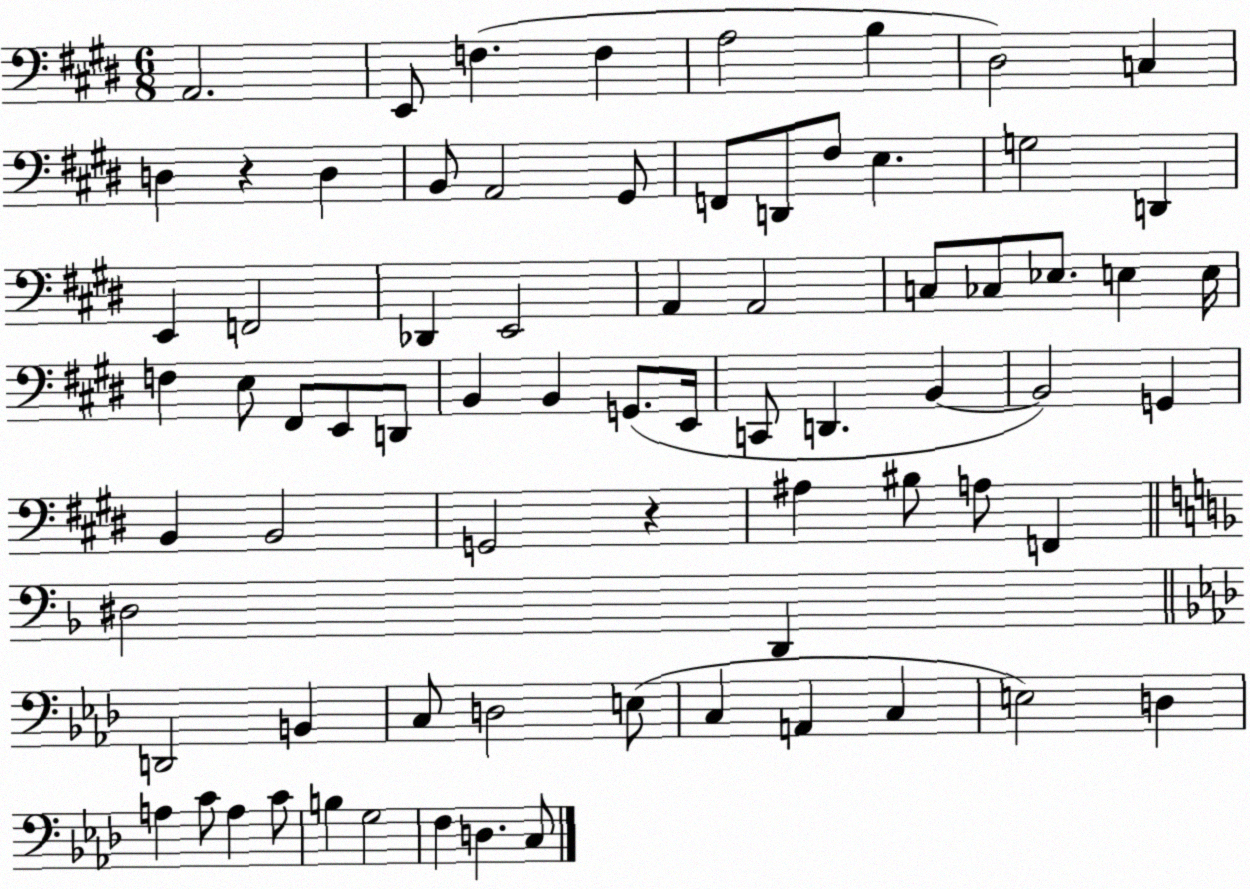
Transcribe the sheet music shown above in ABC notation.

X:1
T:
M:6/8
L:1/8
K:E clef=bass
A,,6 | E,, (=F,3 =F,2 | A,4 B,2 | D,4) =C,2 |
=D,2 z2 =D,2 | B,, A,,4 G,, | =F,, =D,, ^F, E,3 | =G,4 =D,,2 |
E,,2 =F,,4 | _D,,2 E,,4 | A,,2 A,,4 | =C, _C, _E,3/2 =E,2 =E,/2 |
=F,2 E, ^F,, E,, =D,, | B,,2 B,,2 (=G,,3/2 E,,/2 | =C,, =D,,3 B,,2- | B,,4) =G,,2 |
B,,2 B,,4 | =G,,4 z2 | ^A,2 ^B, =A, =F,,2 ||
K:F clef=bass
^D,4 =D,,2 ||
K:Fm clef=bass
=D,,4 =B,,2 | C, =D,4 (=E, | C,2 =A,,2 C,2 | =E,4) =D,2 |
=A,2 C =A,2 C | =B,2 G,4 | F,2 =D,3 C, |]